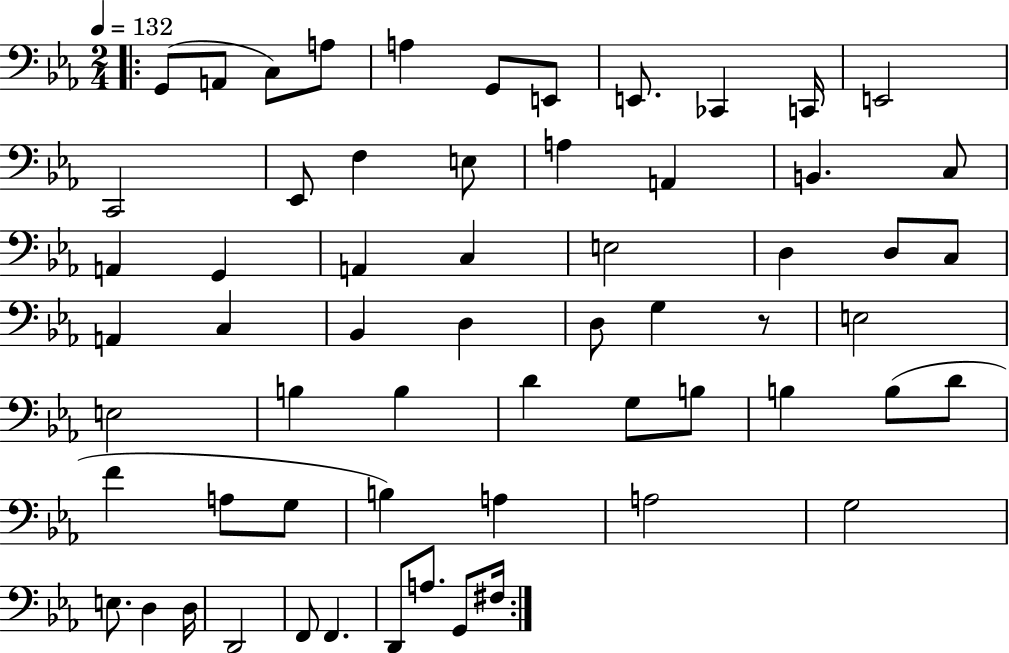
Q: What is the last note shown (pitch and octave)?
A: F#3